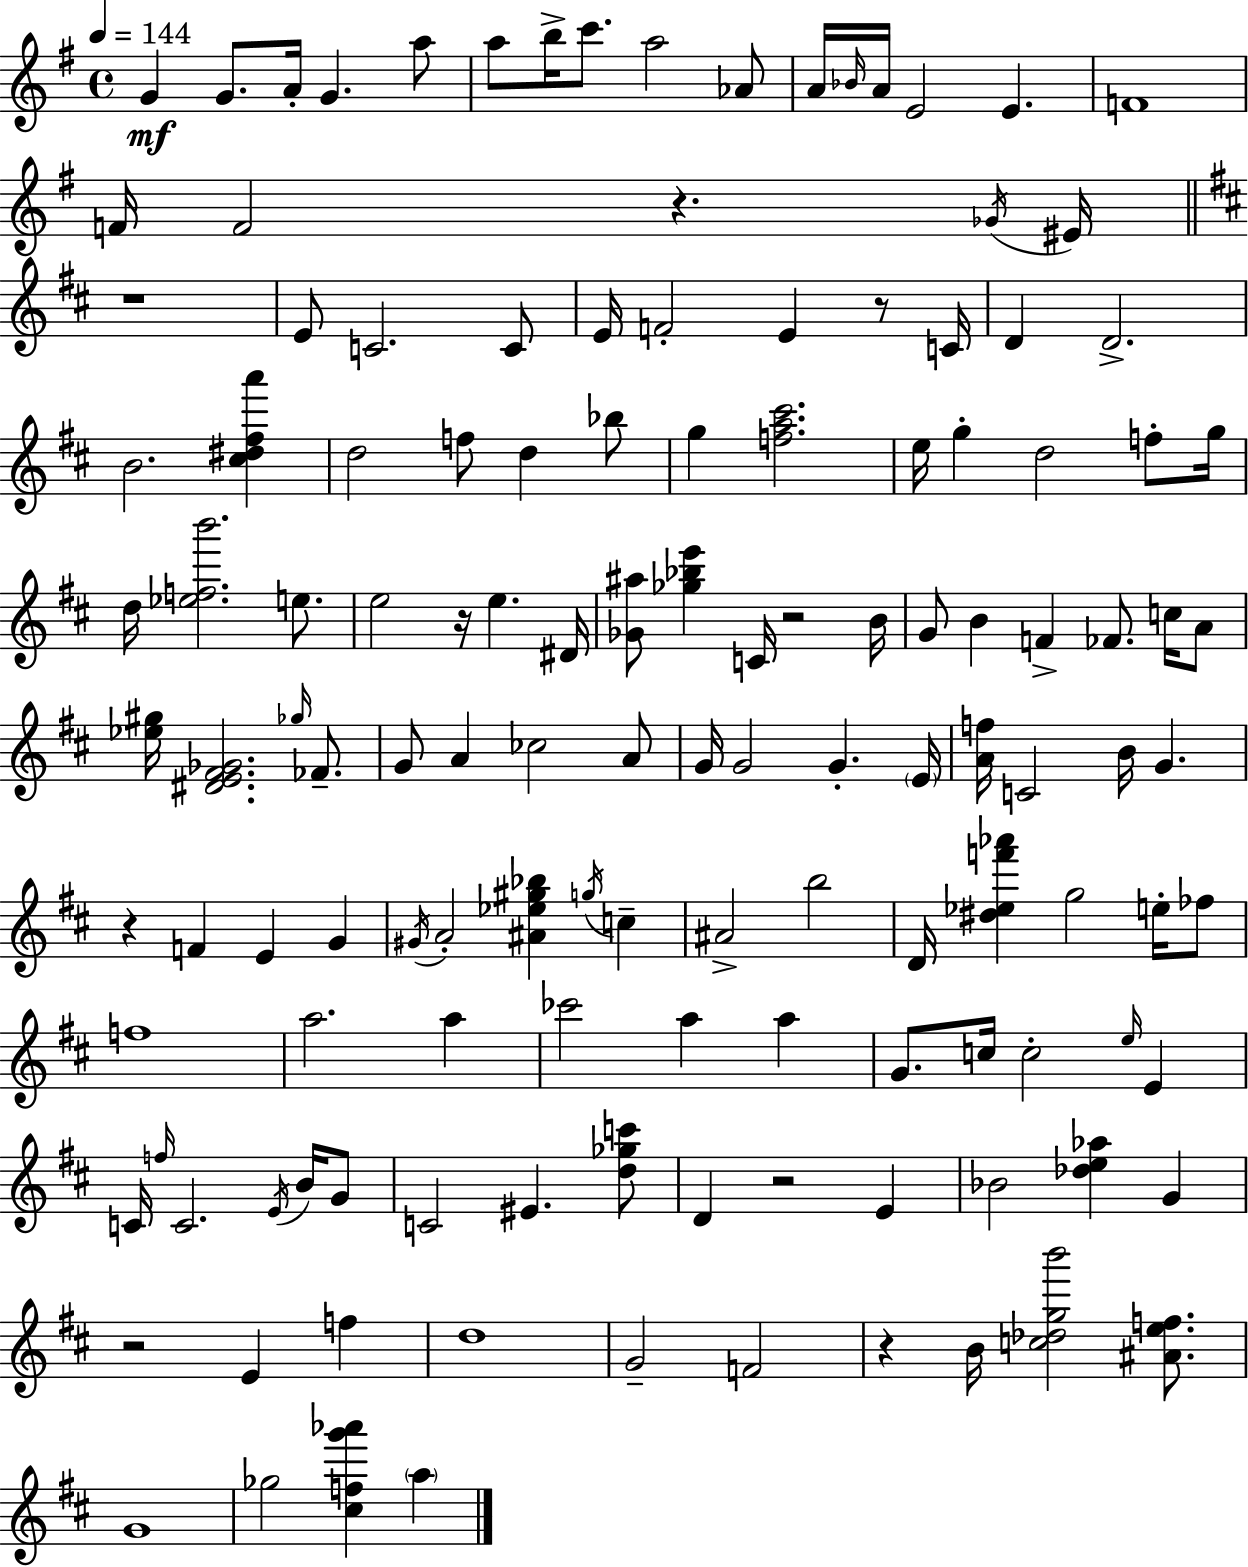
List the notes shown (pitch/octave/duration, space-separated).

G4/q G4/e. A4/s G4/q. A5/e A5/e B5/s C6/e. A5/h Ab4/e A4/s {Bb4/s} A4/s E4/h E4/q. F4/w F4/s F4/h R/q. {Gb4/s} E#4/s R/w E4/e C4/h. C4/e E4/s F4/h E4/q R/e C4/s D4/q D4/h. B4/h. [C#5,D#5,F#5,A6]/q D5/h F5/e D5/q Bb5/e G5/q [F5,A5,C#6]/h. E5/s G5/q D5/h F5/e G5/s D5/s [Eb5,F5,B6]/h. E5/e. E5/h R/s E5/q. D#4/s [Gb4,A#5]/e [Gb5,Bb5,E6]/q C4/s R/h B4/s G4/e B4/q F4/q Fb4/e. C5/s A4/e [Eb5,G#5]/s [D#4,E4,F#4,Gb4]/h. {Gb5/s} Fb4/e. G4/e A4/q Cb5/h A4/e G4/s G4/h G4/q. E4/s [A4,F5]/s C4/h B4/s G4/q. R/q F4/q E4/q G4/q {G#4/s} A4/h [A#4,Eb5,G#5,Bb5]/q {G5/s} C5/q A#4/h B5/h D4/s [D#5,Eb5,F6,Ab6]/q G5/h E5/s Fb5/e F5/w A5/h. A5/q Cb6/h A5/q A5/q G4/e. C5/s C5/h {E5/s} E4/q C4/s {F5/s} C4/h. {E4/s} B4/s G4/e C4/h E#4/q. [D5,Gb5,C6]/e D4/q R/h E4/q Bb4/h [Db5,E5,Ab5]/q G4/q R/h E4/q F5/q D5/w G4/h F4/h R/q B4/s [C5,Db5,G5,B6]/h [A#4,E5,F5]/e. G4/w Gb5/h [C#5,F5,G6,Ab6]/q A5/q